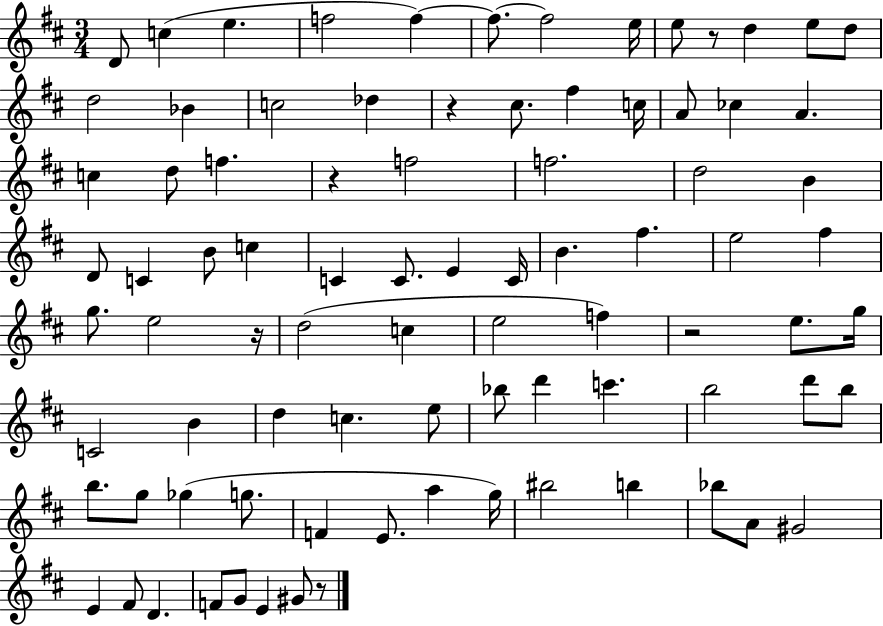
{
  \clef treble
  \numericTimeSignature
  \time 3/4
  \key d \major
  d'8 c''4( e''4. | f''2 f''4~) | f''8.~ f''2 e''16 | e''8 r8 d''4 e''8 d''8 | \break d''2 bes'4 | c''2 des''4 | r4 cis''8. fis''4 c''16 | a'8 ces''4 a'4. | \break c''4 d''8 f''4. | r4 f''2 | f''2. | d''2 b'4 | \break d'8 c'4 b'8 c''4 | c'4 c'8. e'4 c'16 | b'4. fis''4. | e''2 fis''4 | \break g''8. e''2 r16 | d''2( c''4 | e''2 f''4) | r2 e''8. g''16 | \break c'2 b'4 | d''4 c''4. e''8 | bes''8 d'''4 c'''4. | b''2 d'''8 b''8 | \break b''8. g''8 ges''4( g''8. | f'4 e'8. a''4 g''16) | bis''2 b''4 | bes''8 a'8 gis'2 | \break e'4 fis'8 d'4. | f'8 g'8 e'4 gis'8 r8 | \bar "|."
}